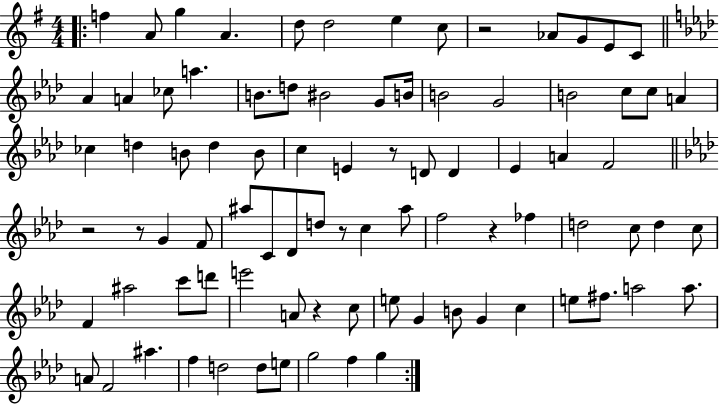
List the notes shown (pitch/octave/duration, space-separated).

F5/q A4/e G5/q A4/q. D5/e D5/h E5/q C5/e R/h Ab4/e G4/e E4/e C4/e Ab4/q A4/q Cb5/e A5/q. B4/e. D5/e B#4/h G4/e B4/s B4/h G4/h B4/h C5/e C5/e A4/q Cb5/q D5/q B4/e D5/q B4/e C5/q E4/q R/e D4/e D4/q Eb4/q A4/q F4/h R/h R/e G4/q F4/e A#5/e C4/e Db4/e D5/e R/e C5/q A#5/e F5/h R/q Fb5/q D5/h C5/e D5/q C5/e F4/q A#5/h C6/e D6/e E6/h A4/e R/q C5/e E5/e G4/q B4/e G4/q C5/q E5/e F#5/e. A5/h A5/e. A4/e F4/h A#5/q. F5/q D5/h D5/e E5/e G5/h F5/q G5/q